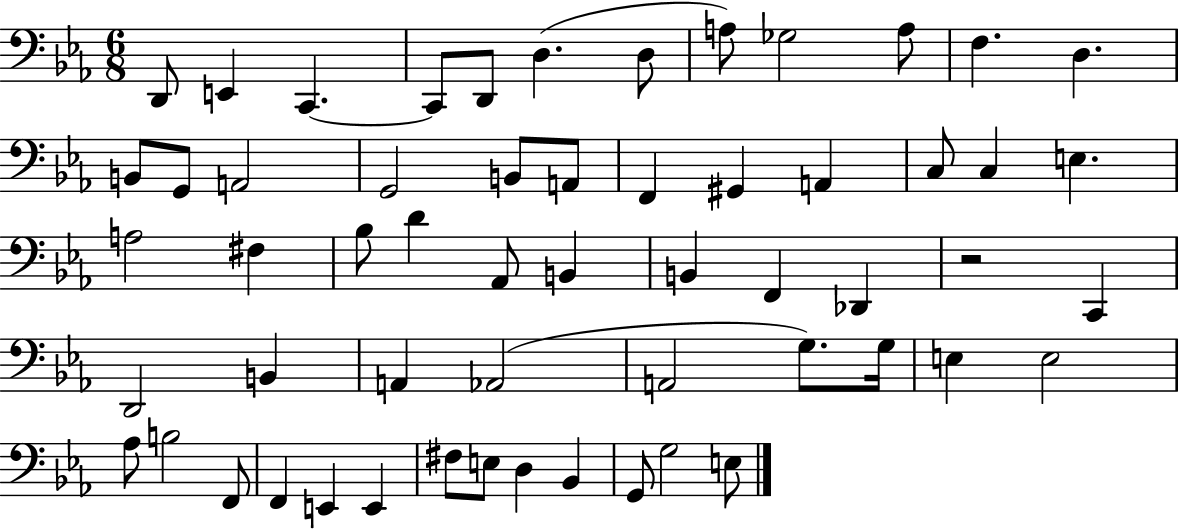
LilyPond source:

{
  \clef bass
  \numericTimeSignature
  \time 6/8
  \key ees \major
  d,8 e,4 c,4.~ | c,8 d,8 d4.( d8 | a8) ges2 a8 | f4. d4. | \break b,8 g,8 a,2 | g,2 b,8 a,8 | f,4 gis,4 a,4 | c8 c4 e4. | \break a2 fis4 | bes8 d'4 aes,8 b,4 | b,4 f,4 des,4 | r2 c,4 | \break d,2 b,4 | a,4 aes,2( | a,2 g8.) g16 | e4 e2 | \break aes8 b2 f,8 | f,4 e,4 e,4 | fis8 e8 d4 bes,4 | g,8 g2 e8 | \break \bar "|."
}